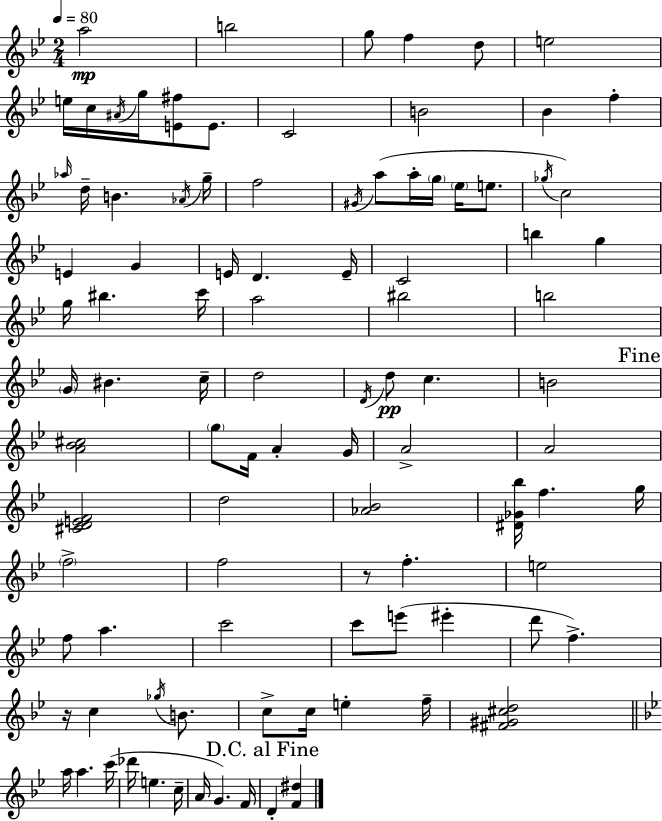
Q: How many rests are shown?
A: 2